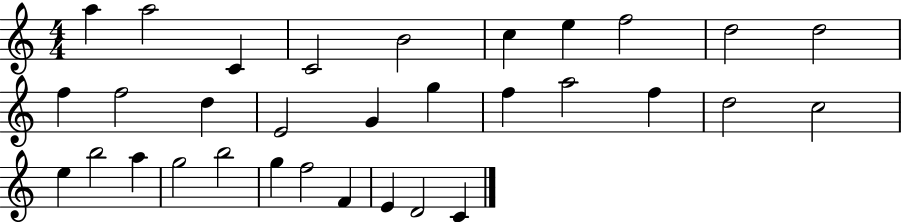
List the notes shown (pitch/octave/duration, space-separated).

A5/q A5/h C4/q C4/h B4/h C5/q E5/q F5/h D5/h D5/h F5/q F5/h D5/q E4/h G4/q G5/q F5/q A5/h F5/q D5/h C5/h E5/q B5/h A5/q G5/h B5/h G5/q F5/h F4/q E4/q D4/h C4/q